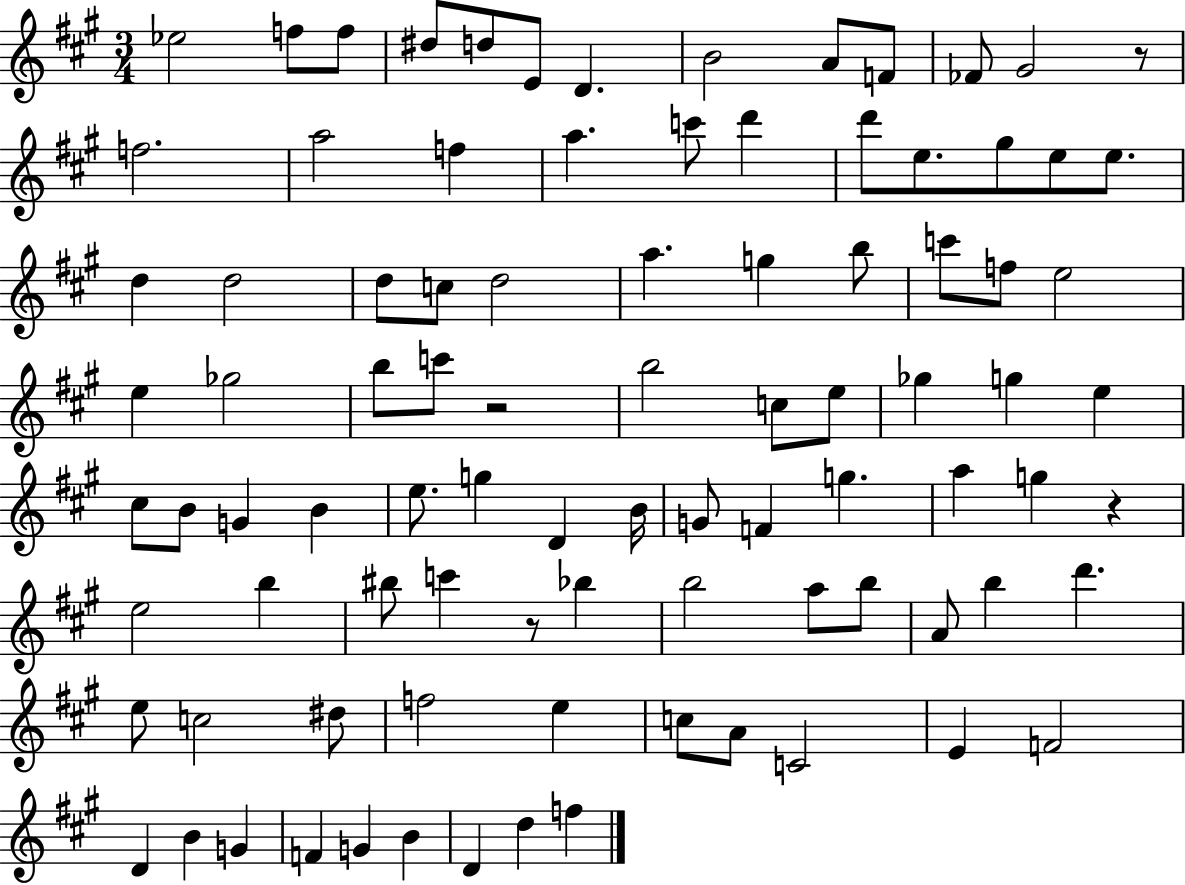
X:1
T:
M:3/4
L:1/8
K:A
_e4 =f =f | ^d =d E =D3 | B4 A =F | _F G4 z |
=f6 | a4 =f2 | a3 =c' d'2 | d' e3/2 g e e3/2 |
d2 d4 | d =c d4 | a3 =g2 b | =c' =f e4 |
e2 _g4 | b =c' z4 | b4 =c e | _g2 =g2 e2 |
c B =G2 B2 | e3/2 =g2 D2 B/2 | =G =F2 =g3 | a2 =g2 z2 |
e4 b2 | ^b =c'2 z _b2 | b4 a b | A b2 d'3 |
e =c4 ^d | =f4 e2 | =c A =C4 | E2 =F4 |
D2 B2 =G2 | =F2 =G2 B2 | D2 d2 =f2 |]